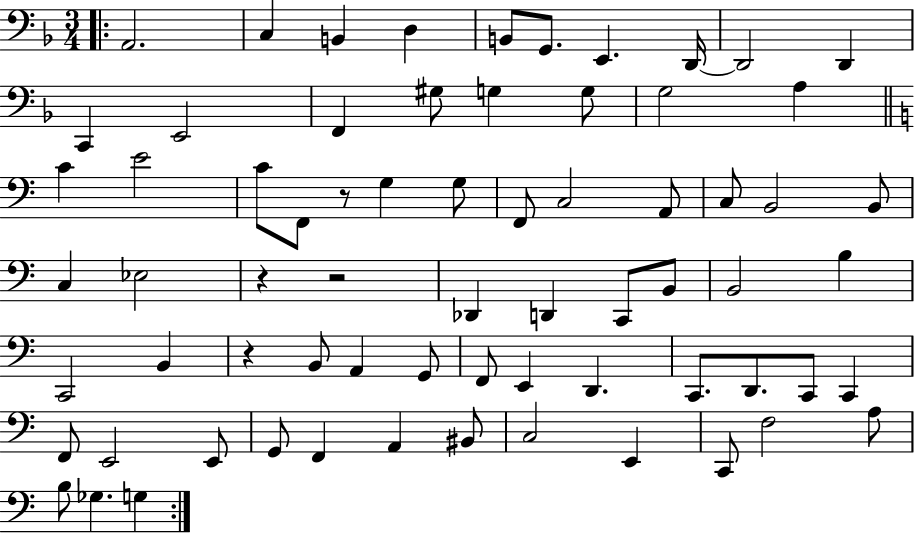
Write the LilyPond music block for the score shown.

{
  \clef bass
  \numericTimeSignature
  \time 3/4
  \key f \major
  \repeat volta 2 { \bar ".|:" a,2. | c4 b,4 d4 | b,8 g,8. e,4. d,16~ | d,2 d,4 | \break c,4 e,2 | f,4 gis8 g4 g8 | g2 a4 | \bar "||" \break \key c \major c'4 e'2 | c'8 f,8 r8 g4 g8 | f,8 c2 a,8 | c8 b,2 b,8 | \break c4 ees2 | r4 r2 | des,4 d,4 c,8 b,8 | b,2 b4 | \break c,2 b,4 | r4 b,8 a,4 g,8 | f,8 e,4 d,4. | c,8. d,8. c,8 c,4 | \break f,8 e,2 e,8 | g,8 f,4 a,4 bis,8 | c2 e,4 | c,8 f2 a8 | \break b8 ges4. g4 | }
}